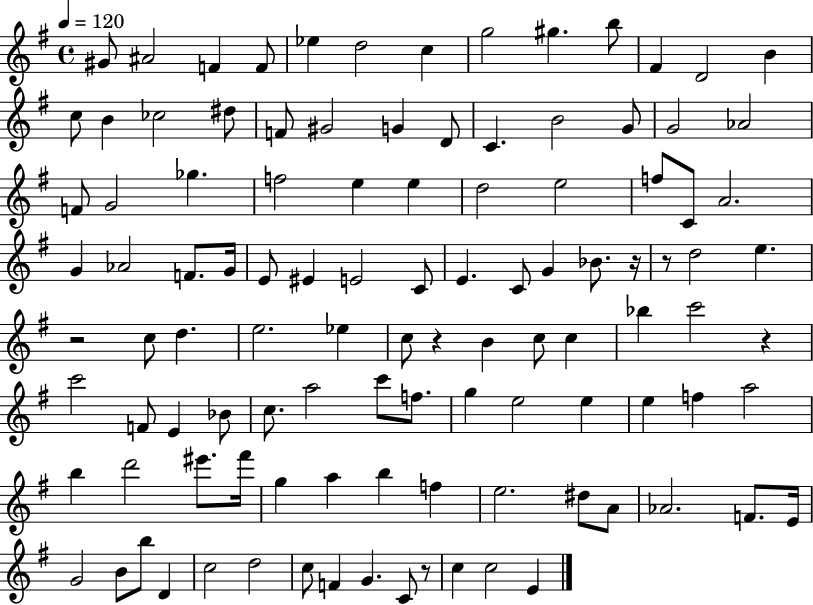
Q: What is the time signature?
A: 4/4